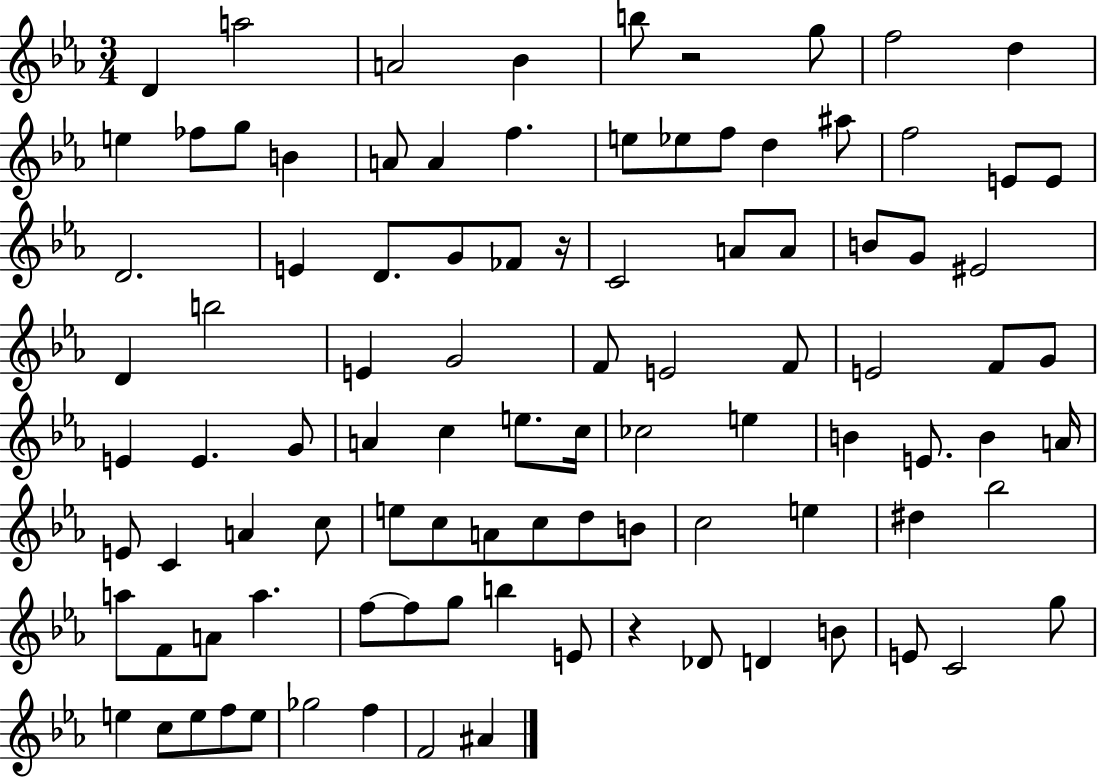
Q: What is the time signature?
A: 3/4